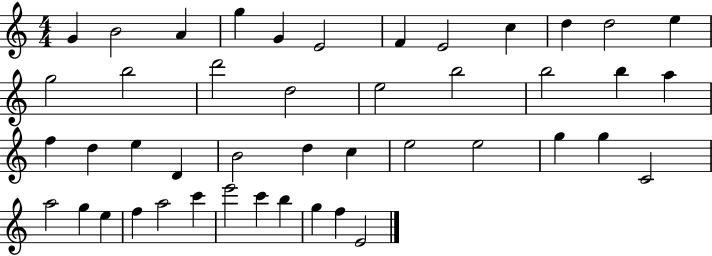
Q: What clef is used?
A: treble